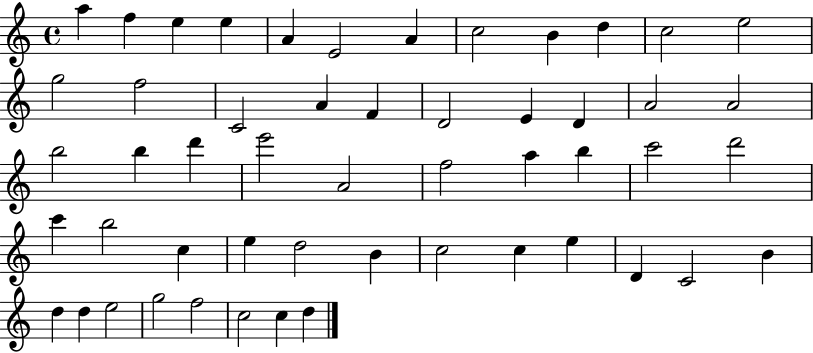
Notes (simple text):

A5/q F5/q E5/q E5/q A4/q E4/h A4/q C5/h B4/q D5/q C5/h E5/h G5/h F5/h C4/h A4/q F4/q D4/h E4/q D4/q A4/h A4/h B5/h B5/q D6/q E6/h A4/h F5/h A5/q B5/q C6/h D6/h C6/q B5/h C5/q E5/q D5/h B4/q C5/h C5/q E5/q D4/q C4/h B4/q D5/q D5/q E5/h G5/h F5/h C5/h C5/q D5/q